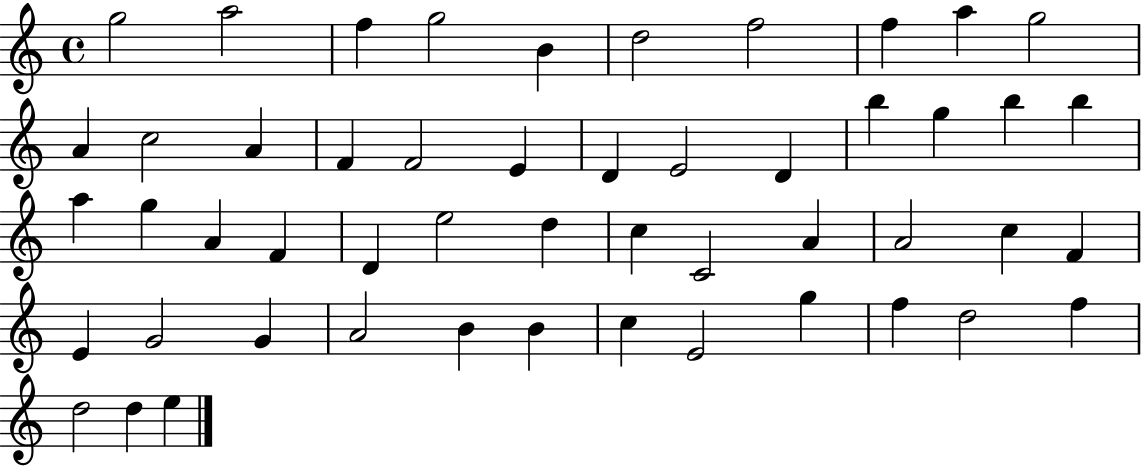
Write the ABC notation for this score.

X:1
T:
M:C
L:1/8
K:C
g4 a4 | f2 g4 B2 | d4 f4 | f2 a2 g4 |
A2 c4 A2 | F2 F4 E2 | D2 E4 D2 | b2 g2 b2 b2 |
a2 g2 A2 F2 | D2 e4 d2 | c2 C4 A2 | A4 c2 F2 |
E2 G4 G2 | A4 B2 B2 | c2 E4 g2 | f2 d4 f2 |
d4 d2 e2 |]